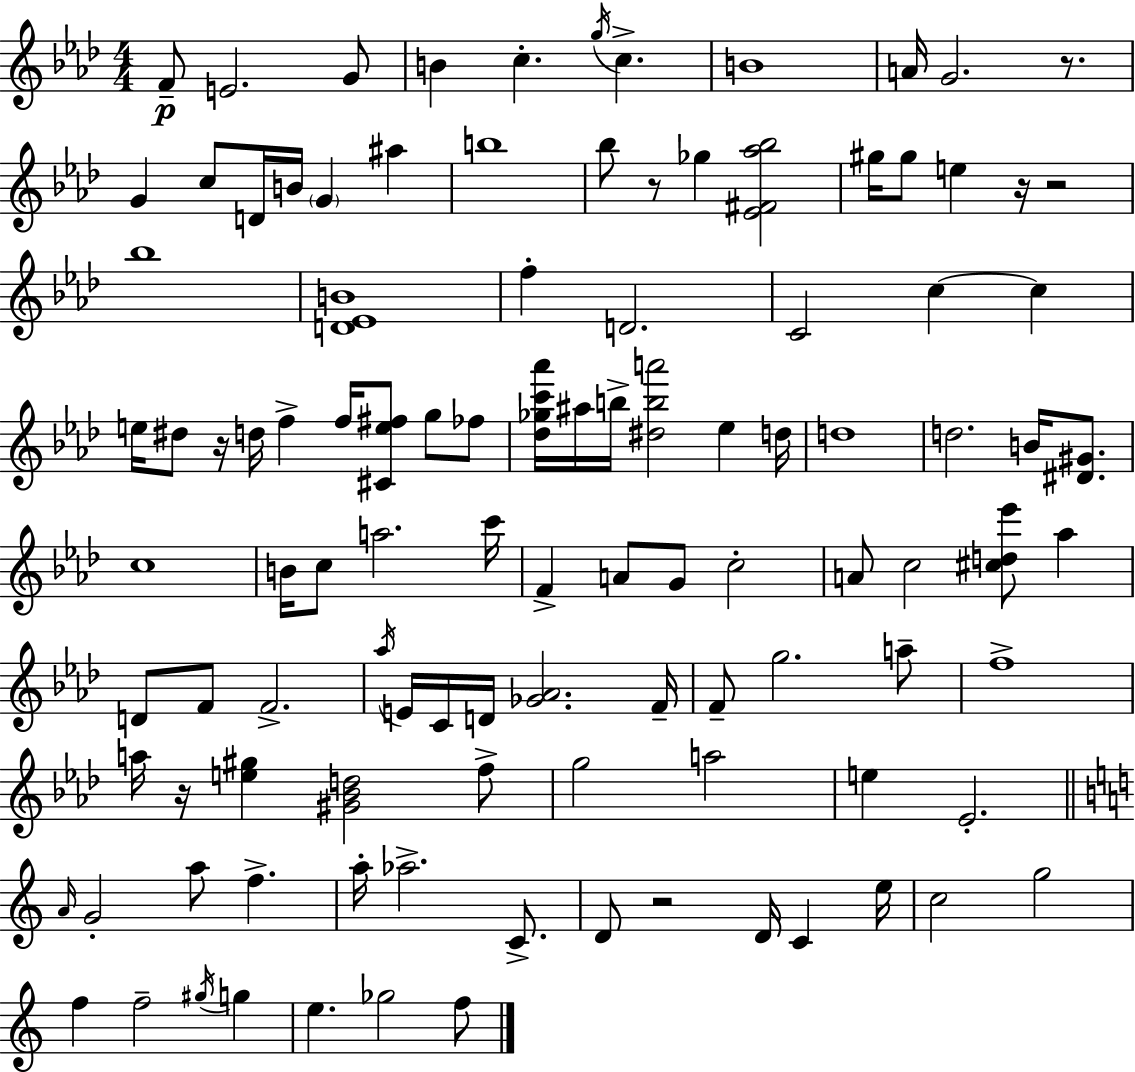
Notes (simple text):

F4/e E4/h. G4/e B4/q C5/q. {G5/s} C5/q. B4/w A4/s G4/h. R/e. G4/q C5/e D4/s B4/s G4/q A#5/q B5/w Bb5/e R/e Gb5/q [Eb4,F#4,Ab5,Bb5]/h G#5/s G#5/e E5/q R/s R/h Bb5/w [D4,Eb4,B4]/w F5/q D4/h. C4/h C5/q C5/q E5/s D#5/e R/s D5/s F5/q F5/s [C#4,E5,F#5]/e G5/e Fb5/e [Db5,Gb5,C6,Ab6]/s A#5/s B5/s [D#5,B5,A6]/h Eb5/q D5/s D5/w D5/h. B4/s [D#4,G#4]/e. C5/w B4/s C5/e A5/h. C6/s F4/q A4/e G4/e C5/h A4/e C5/h [C#5,D5,Eb6]/e Ab5/q D4/e F4/e F4/h. {Ab5/s} E4/s C4/s D4/s [Gb4,Ab4]/h. F4/s F4/e G5/h. A5/e F5/w A5/s R/s [E5,G#5]/q [G#4,Bb4,D5]/h F5/e G5/h A5/h E5/q Eb4/h. {A4/s} G4/h A5/e F5/q. A5/s Ab5/h. C4/e. D4/e R/h D4/s C4/q E5/s C5/h G5/h F5/q F5/h {G#5/s} G5/q E5/q. Gb5/h F5/e